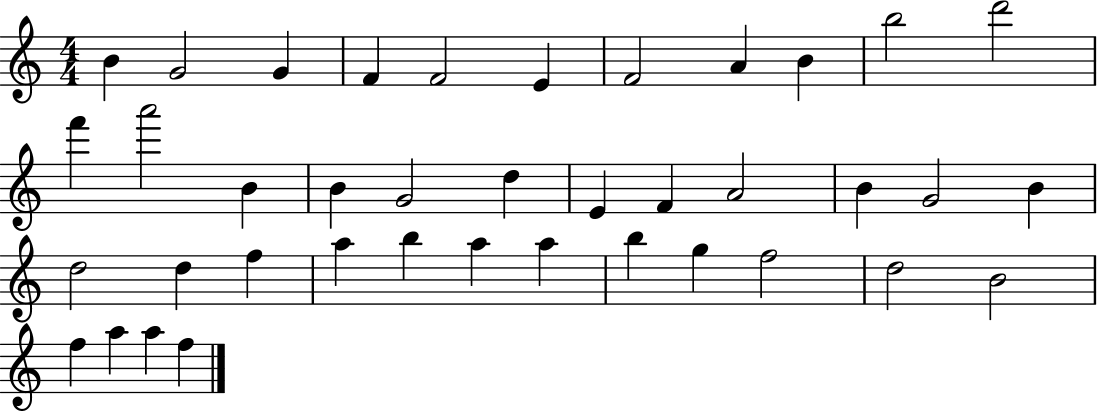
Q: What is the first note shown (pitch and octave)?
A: B4